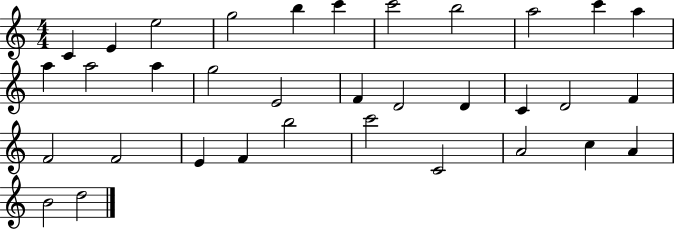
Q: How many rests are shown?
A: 0